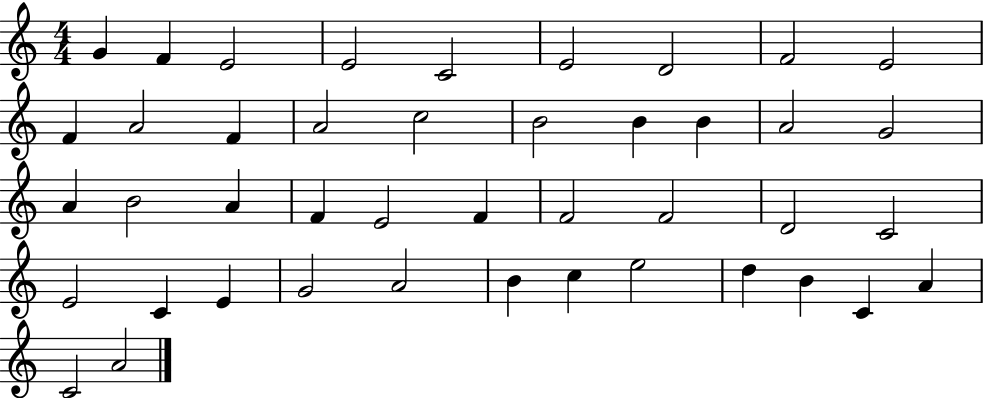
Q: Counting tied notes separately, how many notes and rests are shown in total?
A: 43